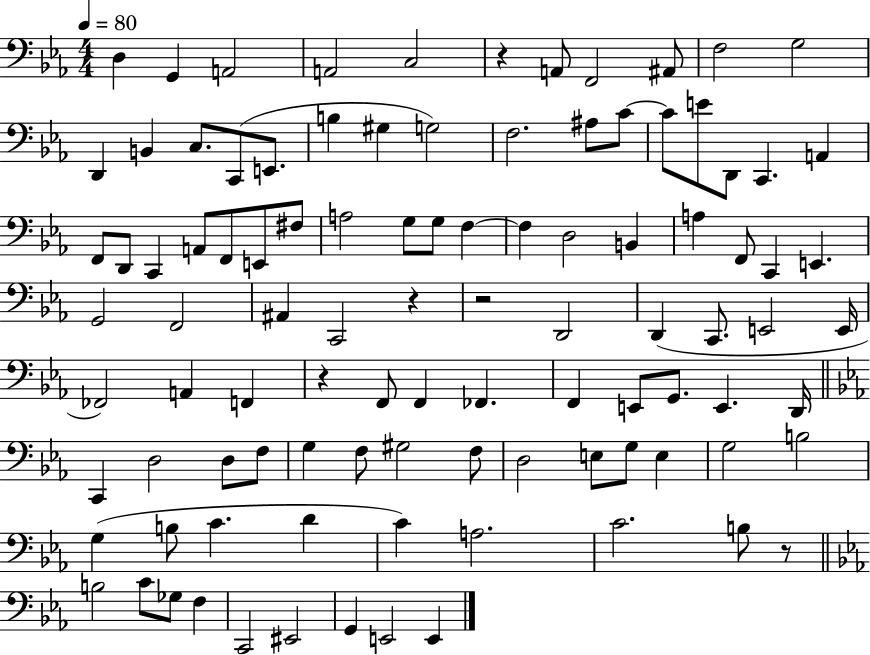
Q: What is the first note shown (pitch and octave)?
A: D3